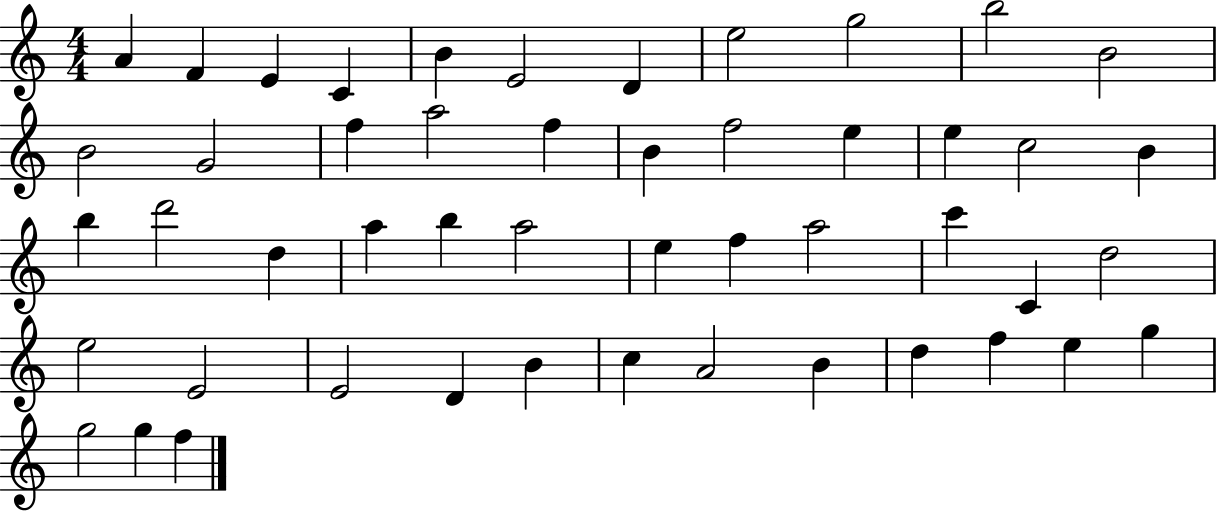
A4/q F4/q E4/q C4/q B4/q E4/h D4/q E5/h G5/h B5/h B4/h B4/h G4/h F5/q A5/h F5/q B4/q F5/h E5/q E5/q C5/h B4/q B5/q D6/h D5/q A5/q B5/q A5/h E5/q F5/q A5/h C6/q C4/q D5/h E5/h E4/h E4/h D4/q B4/q C5/q A4/h B4/q D5/q F5/q E5/q G5/q G5/h G5/q F5/q